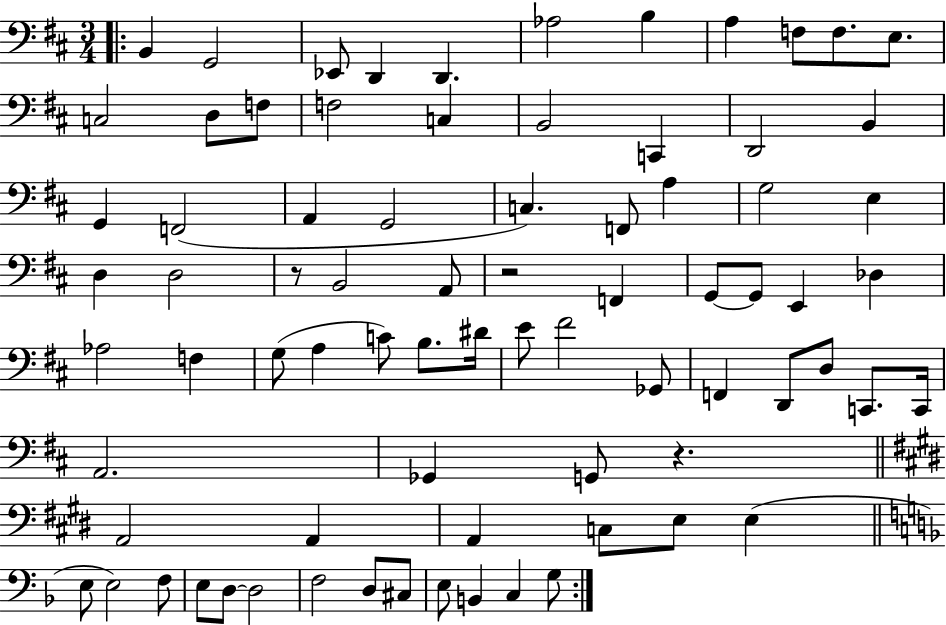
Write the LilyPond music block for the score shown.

{
  \clef bass
  \numericTimeSignature
  \time 3/4
  \key d \major
  \repeat volta 2 { \bar ".|:" b,4 g,2 | ees,8 d,4 d,4. | aes2 b4 | a4 f8 f8. e8. | \break c2 d8 f8 | f2 c4 | b,2 c,4 | d,2 b,4 | \break g,4 f,2( | a,4 g,2 | c4.) f,8 a4 | g2 e4 | \break d4 d2 | r8 b,2 a,8 | r2 f,4 | g,8~ g,8 e,4 des4 | \break aes2 f4 | g8( a4 c'8) b8. dis'16 | e'8 fis'2 ges,8 | f,4 d,8 d8 c,8. c,16 | \break a,2. | ges,4 g,8 r4. | \bar "||" \break \key e \major a,2 a,4 | a,4 c8 e8 e4( | \bar "||" \break \key d \minor e8 e2) f8 | e8 d8~ d2 | f2 d8 cis8 | e8 b,4 c4 g8 | \break }
}